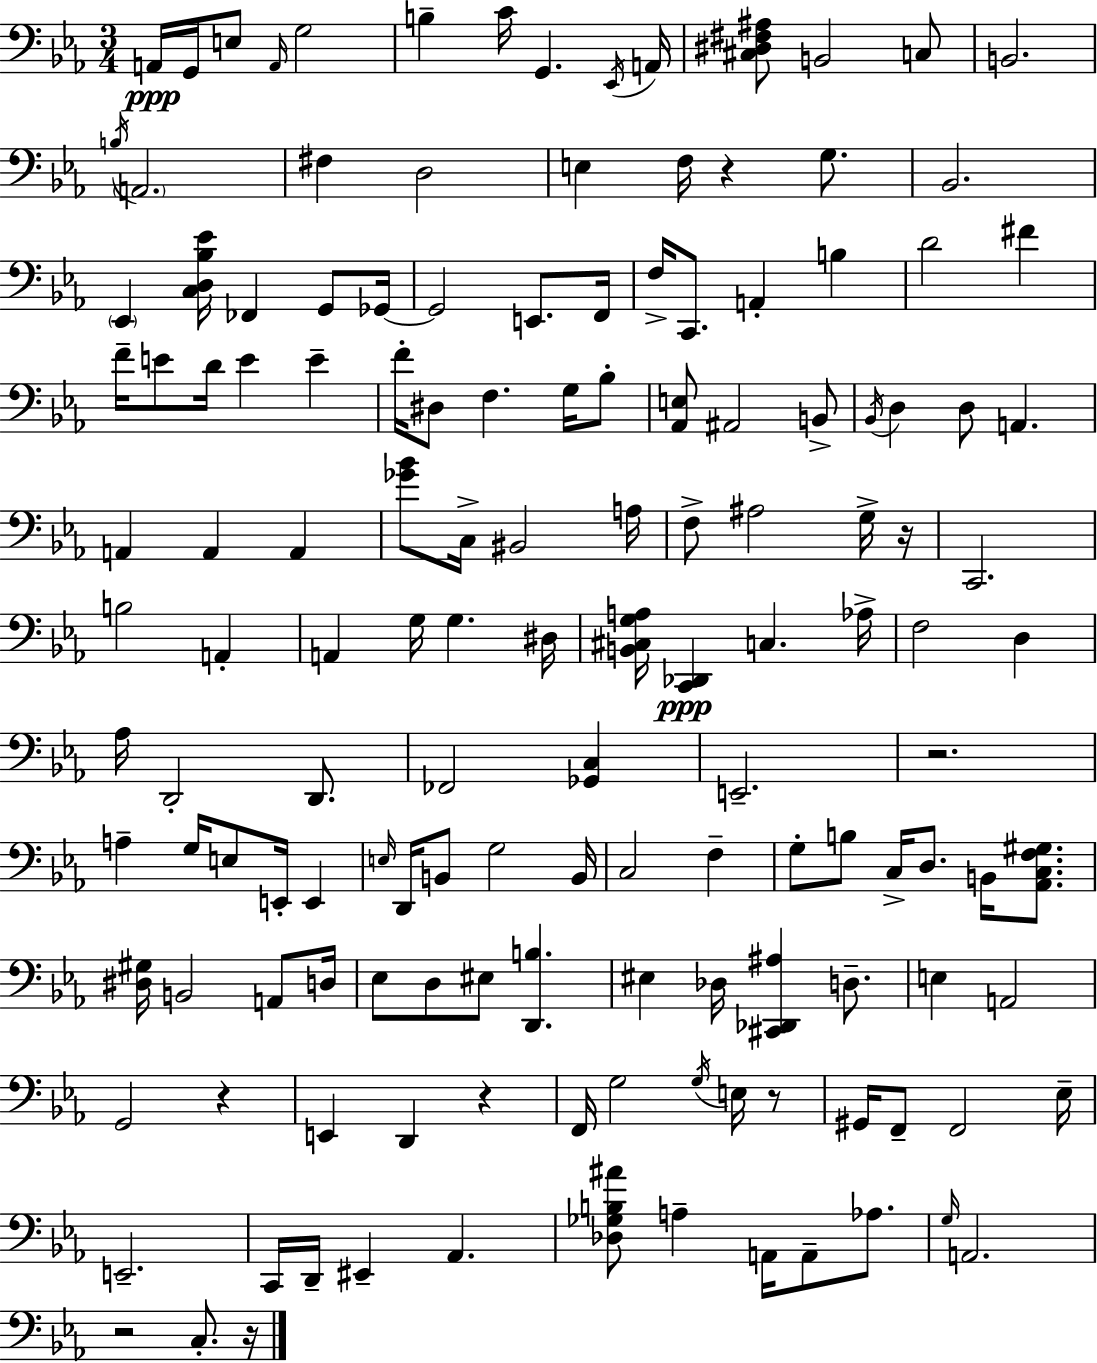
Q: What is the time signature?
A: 3/4